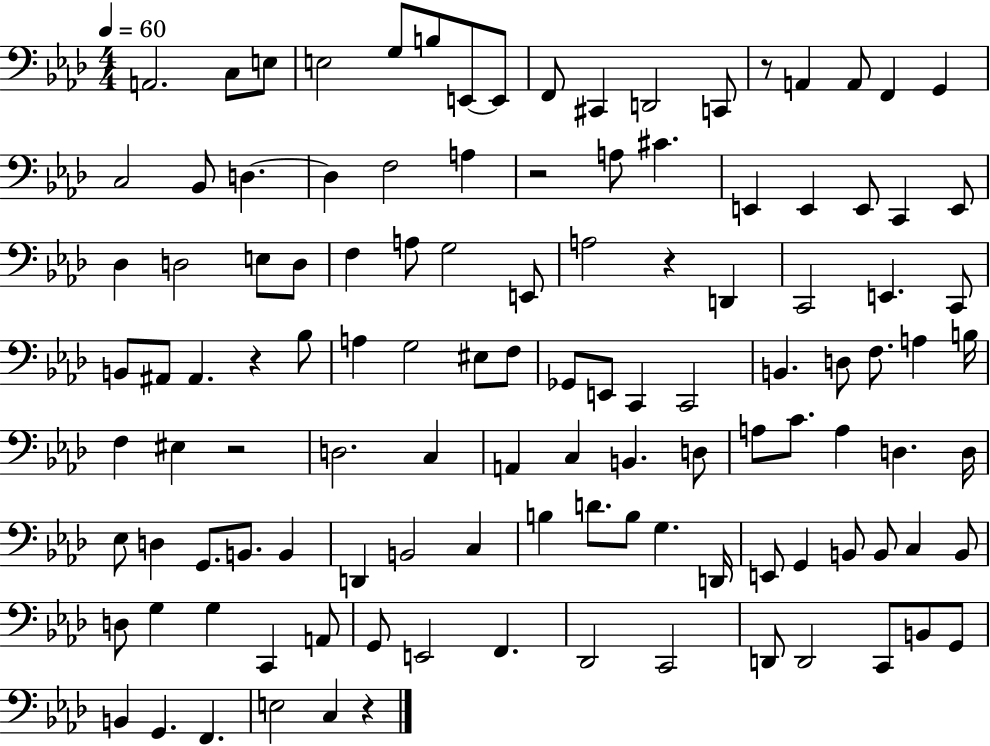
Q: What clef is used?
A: bass